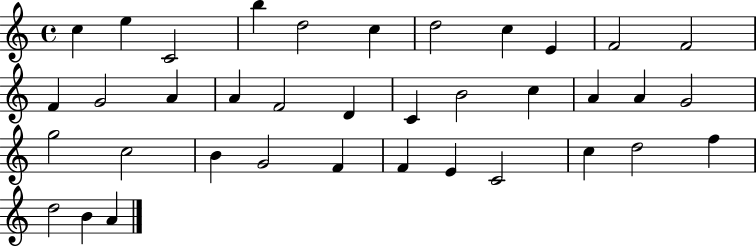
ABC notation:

X:1
T:
M:C
L:1/8
K:C
c2 e2 C4 | b2 d4 c2 | d4 c2 E2 | F4 F4 |
F2 G4 A2 | A2 F4 D2 | C2 B4 c2 | A2 A2 G4 |
g4 c4 | B2 G4 F2 | F2 E2 C4 | c2 d4 f2 |
d4 B2 A2 |]